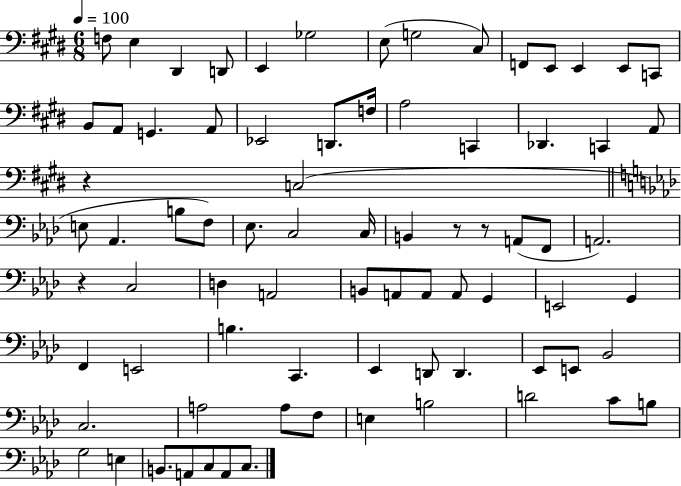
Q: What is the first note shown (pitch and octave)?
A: F3